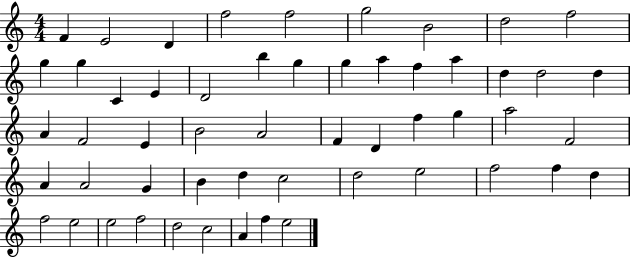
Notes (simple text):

F4/q E4/h D4/q F5/h F5/h G5/h B4/h D5/h F5/h G5/q G5/q C4/q E4/q D4/h B5/q G5/q G5/q A5/q F5/q A5/q D5/q D5/h D5/q A4/q F4/h E4/q B4/h A4/h F4/q D4/q F5/q G5/q A5/h F4/h A4/q A4/h G4/q B4/q D5/q C5/h D5/h E5/h F5/h F5/q D5/q F5/h E5/h E5/h F5/h D5/h C5/h A4/q F5/q E5/h